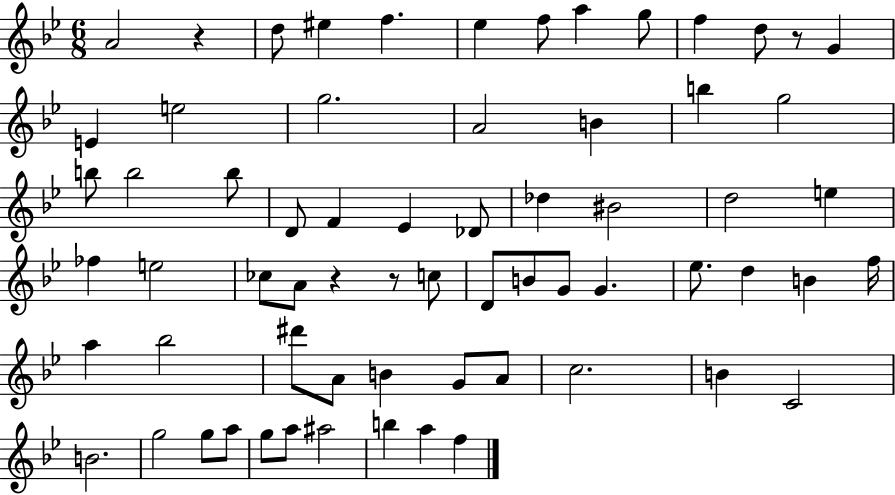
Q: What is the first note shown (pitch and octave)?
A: A4